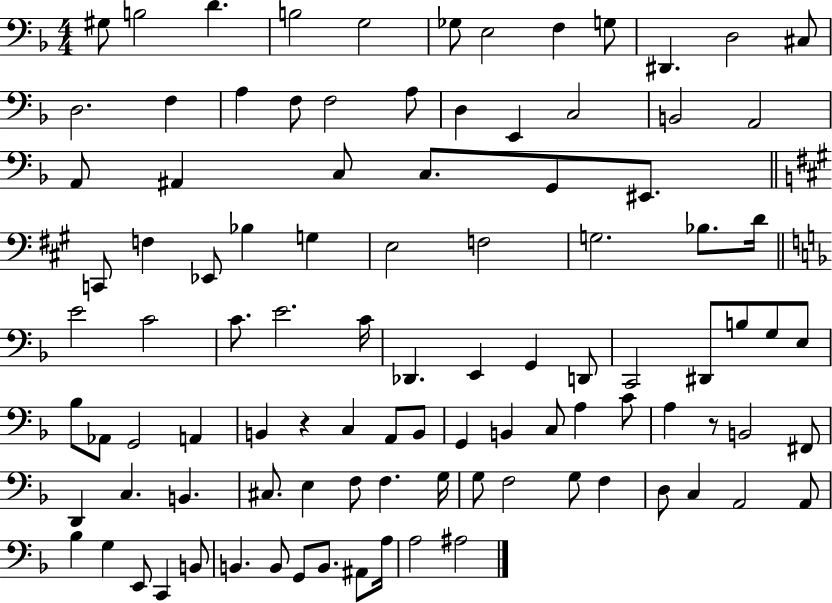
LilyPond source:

{
  \clef bass
  \numericTimeSignature
  \time 4/4
  \key f \major
  gis8 b2 d'4. | b2 g2 | ges8 e2 f4 g8 | dis,4. d2 cis8 | \break d2. f4 | a4 f8 f2 a8 | d4 e,4 c2 | b,2 a,2 | \break a,8 ais,4 c8 c8. g,8 eis,8. | \bar "||" \break \key a \major c,8 f4 ees,8 bes4 g4 | e2 f2 | g2. bes8. d'16 | \bar "||" \break \key f \major e'2 c'2 | c'8. e'2. c'16 | des,4. e,4 g,4 d,8 | c,2 dis,8 b8 g8 e8 | \break bes8 aes,8 g,2 a,4 | b,4 r4 c4 a,8 b,8 | g,4 b,4 c8 a4 c'8 | a4 r8 b,2 fis,8 | \break d,4 c4. b,4. | cis8. e4 f8 f4. g16 | g8 f2 g8 f4 | d8 c4 a,2 a,8 | \break bes4 g4 e,8 c,4 b,8 | b,4. b,8 g,8 b,8. ais,8 a16 | a2 ais2 | \bar "|."
}